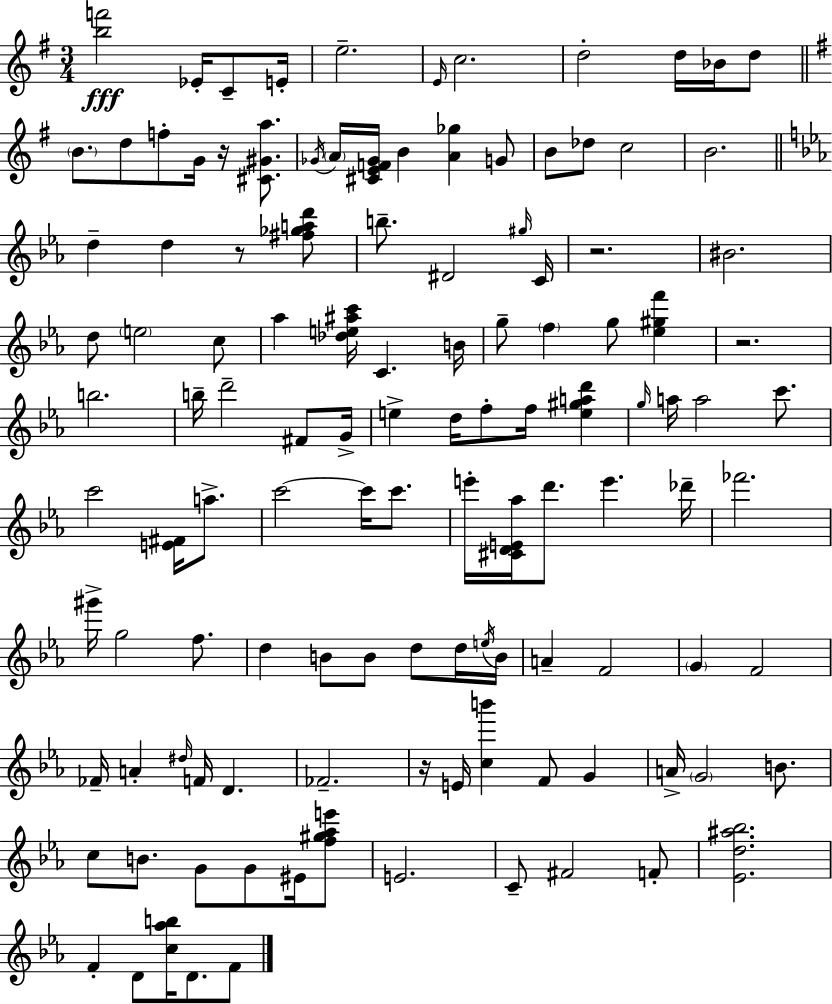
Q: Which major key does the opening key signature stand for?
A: G major